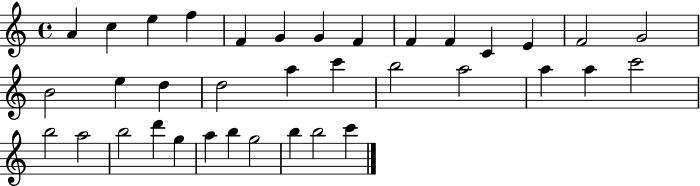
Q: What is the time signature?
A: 4/4